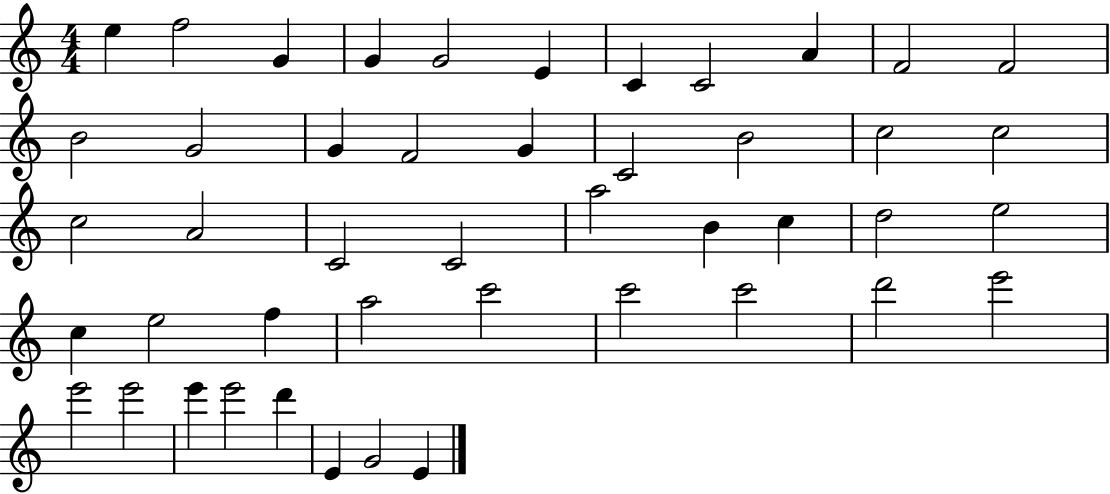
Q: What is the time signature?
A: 4/4